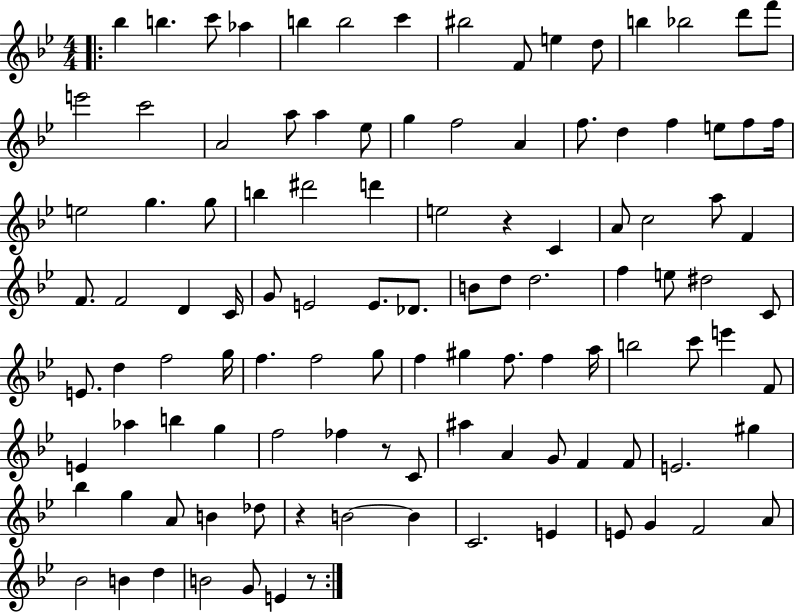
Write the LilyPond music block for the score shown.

{
  \clef treble
  \numericTimeSignature
  \time 4/4
  \key bes \major
  \repeat volta 2 { \bar ".|:" bes''4 b''4. c'''8 aes''4 | b''4 b''2 c'''4 | bis''2 f'8 e''4 d''8 | b''4 bes''2 d'''8 f'''8 | \break e'''2 c'''2 | a'2 a''8 a''4 ees''8 | g''4 f''2 a'4 | f''8. d''4 f''4 e''8 f''8 f''16 | \break e''2 g''4. g''8 | b''4 dis'''2 d'''4 | e''2 r4 c'4 | a'8 c''2 a''8 f'4 | \break f'8. f'2 d'4 c'16 | g'8 e'2 e'8. des'8. | b'8 d''8 d''2. | f''4 e''8 dis''2 c'8 | \break e'8. d''4 f''2 g''16 | f''4. f''2 g''8 | f''4 gis''4 f''8. f''4 a''16 | b''2 c'''8 e'''4 f'8 | \break e'4 aes''4 b''4 g''4 | f''2 fes''4 r8 c'8 | ais''4 a'4 g'8 f'4 f'8 | e'2. gis''4 | \break bes''4 g''4 a'8 b'4 des''8 | r4 b'2~ b'4 | c'2. e'4 | e'8 g'4 f'2 a'8 | \break bes'2 b'4 d''4 | b'2 g'8 e'4 r8 | }
}